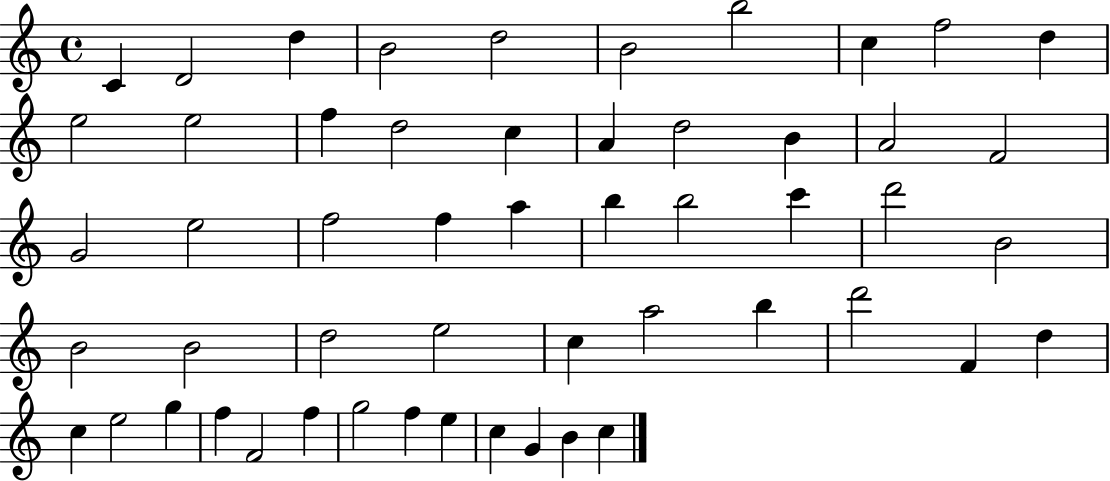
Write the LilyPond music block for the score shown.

{
  \clef treble
  \time 4/4
  \defaultTimeSignature
  \key c \major
  c'4 d'2 d''4 | b'2 d''2 | b'2 b''2 | c''4 f''2 d''4 | \break e''2 e''2 | f''4 d''2 c''4 | a'4 d''2 b'4 | a'2 f'2 | \break g'2 e''2 | f''2 f''4 a''4 | b''4 b''2 c'''4 | d'''2 b'2 | \break b'2 b'2 | d''2 e''2 | c''4 a''2 b''4 | d'''2 f'4 d''4 | \break c''4 e''2 g''4 | f''4 f'2 f''4 | g''2 f''4 e''4 | c''4 g'4 b'4 c''4 | \break \bar "|."
}